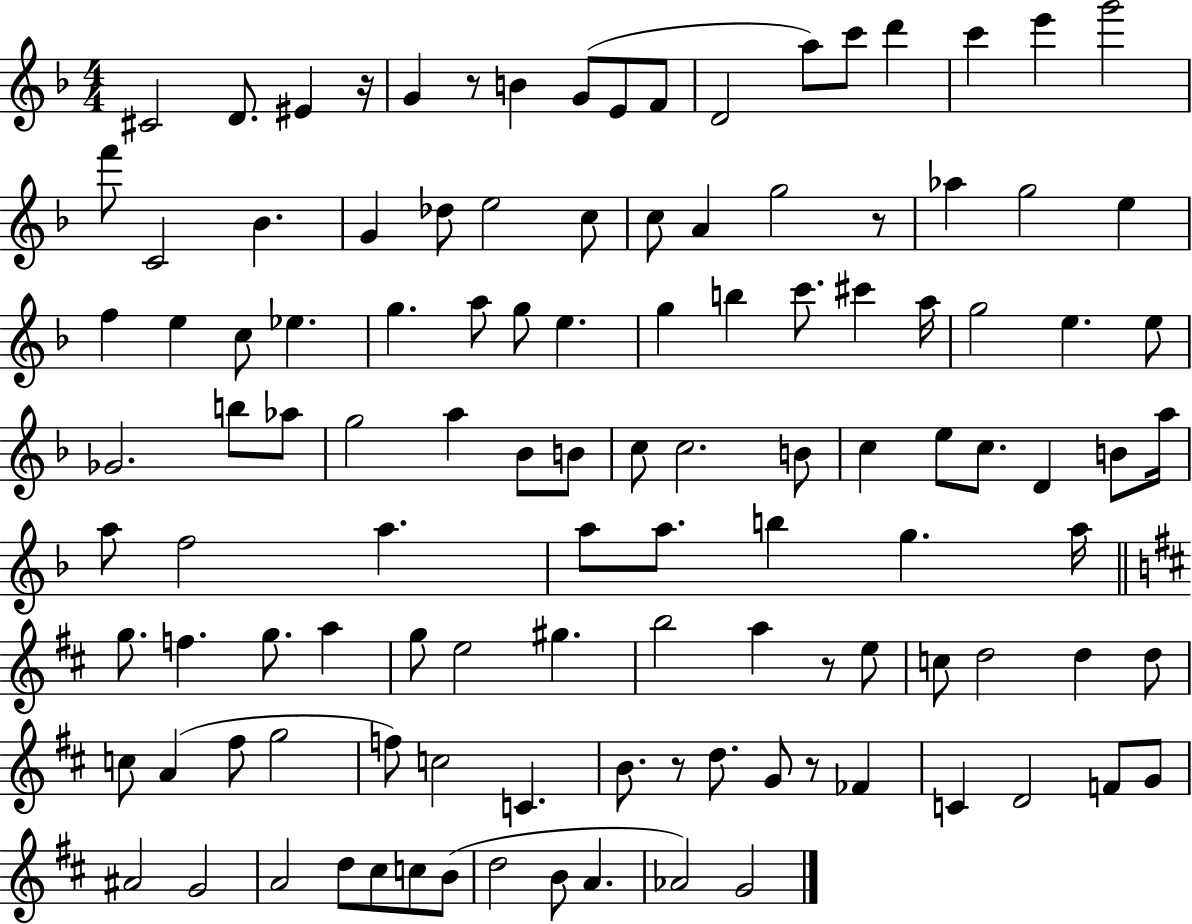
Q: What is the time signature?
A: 4/4